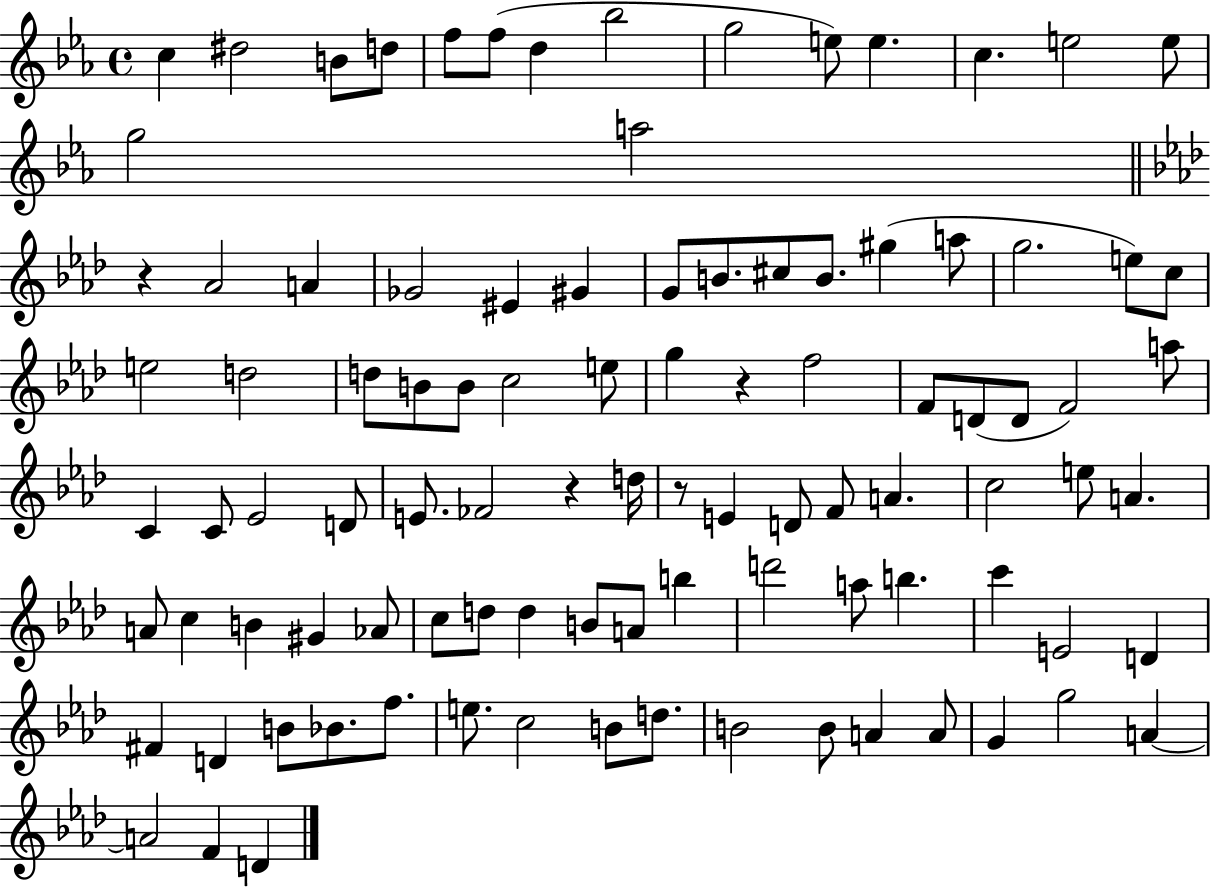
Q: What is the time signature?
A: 4/4